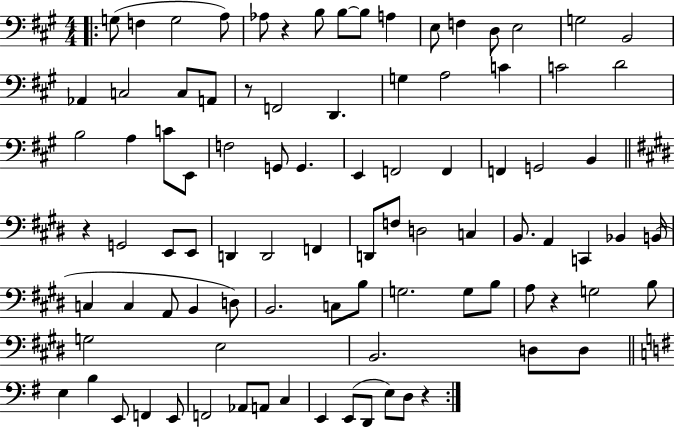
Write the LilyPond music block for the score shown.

{
  \clef bass
  \numericTimeSignature
  \time 4/4
  \key a \major
  \repeat volta 2 { \bar ".|:" g8( f4 g2 a8) | aes8 r4 b8 b8~ b8 a4 | e8 f4 d8 e2 | g2 b,2 | \break aes,4 c2 c8 a,8 | r8 f,2 d,4. | g4 a2 c'4 | c'2 d'2 | \break b2 a4 c'8 e,8 | f2 g,8 g,4. | e,4 f,2 f,4 | f,4 g,2 b,4 | \break \bar "||" \break \key e \major r4 g,2 e,8 e,8 | d,4 d,2 f,4 | d,8 f8 d2 c4 | b,8. a,4 c,4 bes,4 b,16( | \break c4 c4 a,8 b,4 d8) | b,2. c8 b8 | g2. g8 b8 | a8 r4 g2 b8 | \break g2 e2 | b,2. d8 d8 | \bar "||" \break \key e \minor e4 b4 e,8 f,4 e,8 | f,2 aes,8 a,8 c4 | e,4 e,8( d,8 e8) d8 r4 | }
}